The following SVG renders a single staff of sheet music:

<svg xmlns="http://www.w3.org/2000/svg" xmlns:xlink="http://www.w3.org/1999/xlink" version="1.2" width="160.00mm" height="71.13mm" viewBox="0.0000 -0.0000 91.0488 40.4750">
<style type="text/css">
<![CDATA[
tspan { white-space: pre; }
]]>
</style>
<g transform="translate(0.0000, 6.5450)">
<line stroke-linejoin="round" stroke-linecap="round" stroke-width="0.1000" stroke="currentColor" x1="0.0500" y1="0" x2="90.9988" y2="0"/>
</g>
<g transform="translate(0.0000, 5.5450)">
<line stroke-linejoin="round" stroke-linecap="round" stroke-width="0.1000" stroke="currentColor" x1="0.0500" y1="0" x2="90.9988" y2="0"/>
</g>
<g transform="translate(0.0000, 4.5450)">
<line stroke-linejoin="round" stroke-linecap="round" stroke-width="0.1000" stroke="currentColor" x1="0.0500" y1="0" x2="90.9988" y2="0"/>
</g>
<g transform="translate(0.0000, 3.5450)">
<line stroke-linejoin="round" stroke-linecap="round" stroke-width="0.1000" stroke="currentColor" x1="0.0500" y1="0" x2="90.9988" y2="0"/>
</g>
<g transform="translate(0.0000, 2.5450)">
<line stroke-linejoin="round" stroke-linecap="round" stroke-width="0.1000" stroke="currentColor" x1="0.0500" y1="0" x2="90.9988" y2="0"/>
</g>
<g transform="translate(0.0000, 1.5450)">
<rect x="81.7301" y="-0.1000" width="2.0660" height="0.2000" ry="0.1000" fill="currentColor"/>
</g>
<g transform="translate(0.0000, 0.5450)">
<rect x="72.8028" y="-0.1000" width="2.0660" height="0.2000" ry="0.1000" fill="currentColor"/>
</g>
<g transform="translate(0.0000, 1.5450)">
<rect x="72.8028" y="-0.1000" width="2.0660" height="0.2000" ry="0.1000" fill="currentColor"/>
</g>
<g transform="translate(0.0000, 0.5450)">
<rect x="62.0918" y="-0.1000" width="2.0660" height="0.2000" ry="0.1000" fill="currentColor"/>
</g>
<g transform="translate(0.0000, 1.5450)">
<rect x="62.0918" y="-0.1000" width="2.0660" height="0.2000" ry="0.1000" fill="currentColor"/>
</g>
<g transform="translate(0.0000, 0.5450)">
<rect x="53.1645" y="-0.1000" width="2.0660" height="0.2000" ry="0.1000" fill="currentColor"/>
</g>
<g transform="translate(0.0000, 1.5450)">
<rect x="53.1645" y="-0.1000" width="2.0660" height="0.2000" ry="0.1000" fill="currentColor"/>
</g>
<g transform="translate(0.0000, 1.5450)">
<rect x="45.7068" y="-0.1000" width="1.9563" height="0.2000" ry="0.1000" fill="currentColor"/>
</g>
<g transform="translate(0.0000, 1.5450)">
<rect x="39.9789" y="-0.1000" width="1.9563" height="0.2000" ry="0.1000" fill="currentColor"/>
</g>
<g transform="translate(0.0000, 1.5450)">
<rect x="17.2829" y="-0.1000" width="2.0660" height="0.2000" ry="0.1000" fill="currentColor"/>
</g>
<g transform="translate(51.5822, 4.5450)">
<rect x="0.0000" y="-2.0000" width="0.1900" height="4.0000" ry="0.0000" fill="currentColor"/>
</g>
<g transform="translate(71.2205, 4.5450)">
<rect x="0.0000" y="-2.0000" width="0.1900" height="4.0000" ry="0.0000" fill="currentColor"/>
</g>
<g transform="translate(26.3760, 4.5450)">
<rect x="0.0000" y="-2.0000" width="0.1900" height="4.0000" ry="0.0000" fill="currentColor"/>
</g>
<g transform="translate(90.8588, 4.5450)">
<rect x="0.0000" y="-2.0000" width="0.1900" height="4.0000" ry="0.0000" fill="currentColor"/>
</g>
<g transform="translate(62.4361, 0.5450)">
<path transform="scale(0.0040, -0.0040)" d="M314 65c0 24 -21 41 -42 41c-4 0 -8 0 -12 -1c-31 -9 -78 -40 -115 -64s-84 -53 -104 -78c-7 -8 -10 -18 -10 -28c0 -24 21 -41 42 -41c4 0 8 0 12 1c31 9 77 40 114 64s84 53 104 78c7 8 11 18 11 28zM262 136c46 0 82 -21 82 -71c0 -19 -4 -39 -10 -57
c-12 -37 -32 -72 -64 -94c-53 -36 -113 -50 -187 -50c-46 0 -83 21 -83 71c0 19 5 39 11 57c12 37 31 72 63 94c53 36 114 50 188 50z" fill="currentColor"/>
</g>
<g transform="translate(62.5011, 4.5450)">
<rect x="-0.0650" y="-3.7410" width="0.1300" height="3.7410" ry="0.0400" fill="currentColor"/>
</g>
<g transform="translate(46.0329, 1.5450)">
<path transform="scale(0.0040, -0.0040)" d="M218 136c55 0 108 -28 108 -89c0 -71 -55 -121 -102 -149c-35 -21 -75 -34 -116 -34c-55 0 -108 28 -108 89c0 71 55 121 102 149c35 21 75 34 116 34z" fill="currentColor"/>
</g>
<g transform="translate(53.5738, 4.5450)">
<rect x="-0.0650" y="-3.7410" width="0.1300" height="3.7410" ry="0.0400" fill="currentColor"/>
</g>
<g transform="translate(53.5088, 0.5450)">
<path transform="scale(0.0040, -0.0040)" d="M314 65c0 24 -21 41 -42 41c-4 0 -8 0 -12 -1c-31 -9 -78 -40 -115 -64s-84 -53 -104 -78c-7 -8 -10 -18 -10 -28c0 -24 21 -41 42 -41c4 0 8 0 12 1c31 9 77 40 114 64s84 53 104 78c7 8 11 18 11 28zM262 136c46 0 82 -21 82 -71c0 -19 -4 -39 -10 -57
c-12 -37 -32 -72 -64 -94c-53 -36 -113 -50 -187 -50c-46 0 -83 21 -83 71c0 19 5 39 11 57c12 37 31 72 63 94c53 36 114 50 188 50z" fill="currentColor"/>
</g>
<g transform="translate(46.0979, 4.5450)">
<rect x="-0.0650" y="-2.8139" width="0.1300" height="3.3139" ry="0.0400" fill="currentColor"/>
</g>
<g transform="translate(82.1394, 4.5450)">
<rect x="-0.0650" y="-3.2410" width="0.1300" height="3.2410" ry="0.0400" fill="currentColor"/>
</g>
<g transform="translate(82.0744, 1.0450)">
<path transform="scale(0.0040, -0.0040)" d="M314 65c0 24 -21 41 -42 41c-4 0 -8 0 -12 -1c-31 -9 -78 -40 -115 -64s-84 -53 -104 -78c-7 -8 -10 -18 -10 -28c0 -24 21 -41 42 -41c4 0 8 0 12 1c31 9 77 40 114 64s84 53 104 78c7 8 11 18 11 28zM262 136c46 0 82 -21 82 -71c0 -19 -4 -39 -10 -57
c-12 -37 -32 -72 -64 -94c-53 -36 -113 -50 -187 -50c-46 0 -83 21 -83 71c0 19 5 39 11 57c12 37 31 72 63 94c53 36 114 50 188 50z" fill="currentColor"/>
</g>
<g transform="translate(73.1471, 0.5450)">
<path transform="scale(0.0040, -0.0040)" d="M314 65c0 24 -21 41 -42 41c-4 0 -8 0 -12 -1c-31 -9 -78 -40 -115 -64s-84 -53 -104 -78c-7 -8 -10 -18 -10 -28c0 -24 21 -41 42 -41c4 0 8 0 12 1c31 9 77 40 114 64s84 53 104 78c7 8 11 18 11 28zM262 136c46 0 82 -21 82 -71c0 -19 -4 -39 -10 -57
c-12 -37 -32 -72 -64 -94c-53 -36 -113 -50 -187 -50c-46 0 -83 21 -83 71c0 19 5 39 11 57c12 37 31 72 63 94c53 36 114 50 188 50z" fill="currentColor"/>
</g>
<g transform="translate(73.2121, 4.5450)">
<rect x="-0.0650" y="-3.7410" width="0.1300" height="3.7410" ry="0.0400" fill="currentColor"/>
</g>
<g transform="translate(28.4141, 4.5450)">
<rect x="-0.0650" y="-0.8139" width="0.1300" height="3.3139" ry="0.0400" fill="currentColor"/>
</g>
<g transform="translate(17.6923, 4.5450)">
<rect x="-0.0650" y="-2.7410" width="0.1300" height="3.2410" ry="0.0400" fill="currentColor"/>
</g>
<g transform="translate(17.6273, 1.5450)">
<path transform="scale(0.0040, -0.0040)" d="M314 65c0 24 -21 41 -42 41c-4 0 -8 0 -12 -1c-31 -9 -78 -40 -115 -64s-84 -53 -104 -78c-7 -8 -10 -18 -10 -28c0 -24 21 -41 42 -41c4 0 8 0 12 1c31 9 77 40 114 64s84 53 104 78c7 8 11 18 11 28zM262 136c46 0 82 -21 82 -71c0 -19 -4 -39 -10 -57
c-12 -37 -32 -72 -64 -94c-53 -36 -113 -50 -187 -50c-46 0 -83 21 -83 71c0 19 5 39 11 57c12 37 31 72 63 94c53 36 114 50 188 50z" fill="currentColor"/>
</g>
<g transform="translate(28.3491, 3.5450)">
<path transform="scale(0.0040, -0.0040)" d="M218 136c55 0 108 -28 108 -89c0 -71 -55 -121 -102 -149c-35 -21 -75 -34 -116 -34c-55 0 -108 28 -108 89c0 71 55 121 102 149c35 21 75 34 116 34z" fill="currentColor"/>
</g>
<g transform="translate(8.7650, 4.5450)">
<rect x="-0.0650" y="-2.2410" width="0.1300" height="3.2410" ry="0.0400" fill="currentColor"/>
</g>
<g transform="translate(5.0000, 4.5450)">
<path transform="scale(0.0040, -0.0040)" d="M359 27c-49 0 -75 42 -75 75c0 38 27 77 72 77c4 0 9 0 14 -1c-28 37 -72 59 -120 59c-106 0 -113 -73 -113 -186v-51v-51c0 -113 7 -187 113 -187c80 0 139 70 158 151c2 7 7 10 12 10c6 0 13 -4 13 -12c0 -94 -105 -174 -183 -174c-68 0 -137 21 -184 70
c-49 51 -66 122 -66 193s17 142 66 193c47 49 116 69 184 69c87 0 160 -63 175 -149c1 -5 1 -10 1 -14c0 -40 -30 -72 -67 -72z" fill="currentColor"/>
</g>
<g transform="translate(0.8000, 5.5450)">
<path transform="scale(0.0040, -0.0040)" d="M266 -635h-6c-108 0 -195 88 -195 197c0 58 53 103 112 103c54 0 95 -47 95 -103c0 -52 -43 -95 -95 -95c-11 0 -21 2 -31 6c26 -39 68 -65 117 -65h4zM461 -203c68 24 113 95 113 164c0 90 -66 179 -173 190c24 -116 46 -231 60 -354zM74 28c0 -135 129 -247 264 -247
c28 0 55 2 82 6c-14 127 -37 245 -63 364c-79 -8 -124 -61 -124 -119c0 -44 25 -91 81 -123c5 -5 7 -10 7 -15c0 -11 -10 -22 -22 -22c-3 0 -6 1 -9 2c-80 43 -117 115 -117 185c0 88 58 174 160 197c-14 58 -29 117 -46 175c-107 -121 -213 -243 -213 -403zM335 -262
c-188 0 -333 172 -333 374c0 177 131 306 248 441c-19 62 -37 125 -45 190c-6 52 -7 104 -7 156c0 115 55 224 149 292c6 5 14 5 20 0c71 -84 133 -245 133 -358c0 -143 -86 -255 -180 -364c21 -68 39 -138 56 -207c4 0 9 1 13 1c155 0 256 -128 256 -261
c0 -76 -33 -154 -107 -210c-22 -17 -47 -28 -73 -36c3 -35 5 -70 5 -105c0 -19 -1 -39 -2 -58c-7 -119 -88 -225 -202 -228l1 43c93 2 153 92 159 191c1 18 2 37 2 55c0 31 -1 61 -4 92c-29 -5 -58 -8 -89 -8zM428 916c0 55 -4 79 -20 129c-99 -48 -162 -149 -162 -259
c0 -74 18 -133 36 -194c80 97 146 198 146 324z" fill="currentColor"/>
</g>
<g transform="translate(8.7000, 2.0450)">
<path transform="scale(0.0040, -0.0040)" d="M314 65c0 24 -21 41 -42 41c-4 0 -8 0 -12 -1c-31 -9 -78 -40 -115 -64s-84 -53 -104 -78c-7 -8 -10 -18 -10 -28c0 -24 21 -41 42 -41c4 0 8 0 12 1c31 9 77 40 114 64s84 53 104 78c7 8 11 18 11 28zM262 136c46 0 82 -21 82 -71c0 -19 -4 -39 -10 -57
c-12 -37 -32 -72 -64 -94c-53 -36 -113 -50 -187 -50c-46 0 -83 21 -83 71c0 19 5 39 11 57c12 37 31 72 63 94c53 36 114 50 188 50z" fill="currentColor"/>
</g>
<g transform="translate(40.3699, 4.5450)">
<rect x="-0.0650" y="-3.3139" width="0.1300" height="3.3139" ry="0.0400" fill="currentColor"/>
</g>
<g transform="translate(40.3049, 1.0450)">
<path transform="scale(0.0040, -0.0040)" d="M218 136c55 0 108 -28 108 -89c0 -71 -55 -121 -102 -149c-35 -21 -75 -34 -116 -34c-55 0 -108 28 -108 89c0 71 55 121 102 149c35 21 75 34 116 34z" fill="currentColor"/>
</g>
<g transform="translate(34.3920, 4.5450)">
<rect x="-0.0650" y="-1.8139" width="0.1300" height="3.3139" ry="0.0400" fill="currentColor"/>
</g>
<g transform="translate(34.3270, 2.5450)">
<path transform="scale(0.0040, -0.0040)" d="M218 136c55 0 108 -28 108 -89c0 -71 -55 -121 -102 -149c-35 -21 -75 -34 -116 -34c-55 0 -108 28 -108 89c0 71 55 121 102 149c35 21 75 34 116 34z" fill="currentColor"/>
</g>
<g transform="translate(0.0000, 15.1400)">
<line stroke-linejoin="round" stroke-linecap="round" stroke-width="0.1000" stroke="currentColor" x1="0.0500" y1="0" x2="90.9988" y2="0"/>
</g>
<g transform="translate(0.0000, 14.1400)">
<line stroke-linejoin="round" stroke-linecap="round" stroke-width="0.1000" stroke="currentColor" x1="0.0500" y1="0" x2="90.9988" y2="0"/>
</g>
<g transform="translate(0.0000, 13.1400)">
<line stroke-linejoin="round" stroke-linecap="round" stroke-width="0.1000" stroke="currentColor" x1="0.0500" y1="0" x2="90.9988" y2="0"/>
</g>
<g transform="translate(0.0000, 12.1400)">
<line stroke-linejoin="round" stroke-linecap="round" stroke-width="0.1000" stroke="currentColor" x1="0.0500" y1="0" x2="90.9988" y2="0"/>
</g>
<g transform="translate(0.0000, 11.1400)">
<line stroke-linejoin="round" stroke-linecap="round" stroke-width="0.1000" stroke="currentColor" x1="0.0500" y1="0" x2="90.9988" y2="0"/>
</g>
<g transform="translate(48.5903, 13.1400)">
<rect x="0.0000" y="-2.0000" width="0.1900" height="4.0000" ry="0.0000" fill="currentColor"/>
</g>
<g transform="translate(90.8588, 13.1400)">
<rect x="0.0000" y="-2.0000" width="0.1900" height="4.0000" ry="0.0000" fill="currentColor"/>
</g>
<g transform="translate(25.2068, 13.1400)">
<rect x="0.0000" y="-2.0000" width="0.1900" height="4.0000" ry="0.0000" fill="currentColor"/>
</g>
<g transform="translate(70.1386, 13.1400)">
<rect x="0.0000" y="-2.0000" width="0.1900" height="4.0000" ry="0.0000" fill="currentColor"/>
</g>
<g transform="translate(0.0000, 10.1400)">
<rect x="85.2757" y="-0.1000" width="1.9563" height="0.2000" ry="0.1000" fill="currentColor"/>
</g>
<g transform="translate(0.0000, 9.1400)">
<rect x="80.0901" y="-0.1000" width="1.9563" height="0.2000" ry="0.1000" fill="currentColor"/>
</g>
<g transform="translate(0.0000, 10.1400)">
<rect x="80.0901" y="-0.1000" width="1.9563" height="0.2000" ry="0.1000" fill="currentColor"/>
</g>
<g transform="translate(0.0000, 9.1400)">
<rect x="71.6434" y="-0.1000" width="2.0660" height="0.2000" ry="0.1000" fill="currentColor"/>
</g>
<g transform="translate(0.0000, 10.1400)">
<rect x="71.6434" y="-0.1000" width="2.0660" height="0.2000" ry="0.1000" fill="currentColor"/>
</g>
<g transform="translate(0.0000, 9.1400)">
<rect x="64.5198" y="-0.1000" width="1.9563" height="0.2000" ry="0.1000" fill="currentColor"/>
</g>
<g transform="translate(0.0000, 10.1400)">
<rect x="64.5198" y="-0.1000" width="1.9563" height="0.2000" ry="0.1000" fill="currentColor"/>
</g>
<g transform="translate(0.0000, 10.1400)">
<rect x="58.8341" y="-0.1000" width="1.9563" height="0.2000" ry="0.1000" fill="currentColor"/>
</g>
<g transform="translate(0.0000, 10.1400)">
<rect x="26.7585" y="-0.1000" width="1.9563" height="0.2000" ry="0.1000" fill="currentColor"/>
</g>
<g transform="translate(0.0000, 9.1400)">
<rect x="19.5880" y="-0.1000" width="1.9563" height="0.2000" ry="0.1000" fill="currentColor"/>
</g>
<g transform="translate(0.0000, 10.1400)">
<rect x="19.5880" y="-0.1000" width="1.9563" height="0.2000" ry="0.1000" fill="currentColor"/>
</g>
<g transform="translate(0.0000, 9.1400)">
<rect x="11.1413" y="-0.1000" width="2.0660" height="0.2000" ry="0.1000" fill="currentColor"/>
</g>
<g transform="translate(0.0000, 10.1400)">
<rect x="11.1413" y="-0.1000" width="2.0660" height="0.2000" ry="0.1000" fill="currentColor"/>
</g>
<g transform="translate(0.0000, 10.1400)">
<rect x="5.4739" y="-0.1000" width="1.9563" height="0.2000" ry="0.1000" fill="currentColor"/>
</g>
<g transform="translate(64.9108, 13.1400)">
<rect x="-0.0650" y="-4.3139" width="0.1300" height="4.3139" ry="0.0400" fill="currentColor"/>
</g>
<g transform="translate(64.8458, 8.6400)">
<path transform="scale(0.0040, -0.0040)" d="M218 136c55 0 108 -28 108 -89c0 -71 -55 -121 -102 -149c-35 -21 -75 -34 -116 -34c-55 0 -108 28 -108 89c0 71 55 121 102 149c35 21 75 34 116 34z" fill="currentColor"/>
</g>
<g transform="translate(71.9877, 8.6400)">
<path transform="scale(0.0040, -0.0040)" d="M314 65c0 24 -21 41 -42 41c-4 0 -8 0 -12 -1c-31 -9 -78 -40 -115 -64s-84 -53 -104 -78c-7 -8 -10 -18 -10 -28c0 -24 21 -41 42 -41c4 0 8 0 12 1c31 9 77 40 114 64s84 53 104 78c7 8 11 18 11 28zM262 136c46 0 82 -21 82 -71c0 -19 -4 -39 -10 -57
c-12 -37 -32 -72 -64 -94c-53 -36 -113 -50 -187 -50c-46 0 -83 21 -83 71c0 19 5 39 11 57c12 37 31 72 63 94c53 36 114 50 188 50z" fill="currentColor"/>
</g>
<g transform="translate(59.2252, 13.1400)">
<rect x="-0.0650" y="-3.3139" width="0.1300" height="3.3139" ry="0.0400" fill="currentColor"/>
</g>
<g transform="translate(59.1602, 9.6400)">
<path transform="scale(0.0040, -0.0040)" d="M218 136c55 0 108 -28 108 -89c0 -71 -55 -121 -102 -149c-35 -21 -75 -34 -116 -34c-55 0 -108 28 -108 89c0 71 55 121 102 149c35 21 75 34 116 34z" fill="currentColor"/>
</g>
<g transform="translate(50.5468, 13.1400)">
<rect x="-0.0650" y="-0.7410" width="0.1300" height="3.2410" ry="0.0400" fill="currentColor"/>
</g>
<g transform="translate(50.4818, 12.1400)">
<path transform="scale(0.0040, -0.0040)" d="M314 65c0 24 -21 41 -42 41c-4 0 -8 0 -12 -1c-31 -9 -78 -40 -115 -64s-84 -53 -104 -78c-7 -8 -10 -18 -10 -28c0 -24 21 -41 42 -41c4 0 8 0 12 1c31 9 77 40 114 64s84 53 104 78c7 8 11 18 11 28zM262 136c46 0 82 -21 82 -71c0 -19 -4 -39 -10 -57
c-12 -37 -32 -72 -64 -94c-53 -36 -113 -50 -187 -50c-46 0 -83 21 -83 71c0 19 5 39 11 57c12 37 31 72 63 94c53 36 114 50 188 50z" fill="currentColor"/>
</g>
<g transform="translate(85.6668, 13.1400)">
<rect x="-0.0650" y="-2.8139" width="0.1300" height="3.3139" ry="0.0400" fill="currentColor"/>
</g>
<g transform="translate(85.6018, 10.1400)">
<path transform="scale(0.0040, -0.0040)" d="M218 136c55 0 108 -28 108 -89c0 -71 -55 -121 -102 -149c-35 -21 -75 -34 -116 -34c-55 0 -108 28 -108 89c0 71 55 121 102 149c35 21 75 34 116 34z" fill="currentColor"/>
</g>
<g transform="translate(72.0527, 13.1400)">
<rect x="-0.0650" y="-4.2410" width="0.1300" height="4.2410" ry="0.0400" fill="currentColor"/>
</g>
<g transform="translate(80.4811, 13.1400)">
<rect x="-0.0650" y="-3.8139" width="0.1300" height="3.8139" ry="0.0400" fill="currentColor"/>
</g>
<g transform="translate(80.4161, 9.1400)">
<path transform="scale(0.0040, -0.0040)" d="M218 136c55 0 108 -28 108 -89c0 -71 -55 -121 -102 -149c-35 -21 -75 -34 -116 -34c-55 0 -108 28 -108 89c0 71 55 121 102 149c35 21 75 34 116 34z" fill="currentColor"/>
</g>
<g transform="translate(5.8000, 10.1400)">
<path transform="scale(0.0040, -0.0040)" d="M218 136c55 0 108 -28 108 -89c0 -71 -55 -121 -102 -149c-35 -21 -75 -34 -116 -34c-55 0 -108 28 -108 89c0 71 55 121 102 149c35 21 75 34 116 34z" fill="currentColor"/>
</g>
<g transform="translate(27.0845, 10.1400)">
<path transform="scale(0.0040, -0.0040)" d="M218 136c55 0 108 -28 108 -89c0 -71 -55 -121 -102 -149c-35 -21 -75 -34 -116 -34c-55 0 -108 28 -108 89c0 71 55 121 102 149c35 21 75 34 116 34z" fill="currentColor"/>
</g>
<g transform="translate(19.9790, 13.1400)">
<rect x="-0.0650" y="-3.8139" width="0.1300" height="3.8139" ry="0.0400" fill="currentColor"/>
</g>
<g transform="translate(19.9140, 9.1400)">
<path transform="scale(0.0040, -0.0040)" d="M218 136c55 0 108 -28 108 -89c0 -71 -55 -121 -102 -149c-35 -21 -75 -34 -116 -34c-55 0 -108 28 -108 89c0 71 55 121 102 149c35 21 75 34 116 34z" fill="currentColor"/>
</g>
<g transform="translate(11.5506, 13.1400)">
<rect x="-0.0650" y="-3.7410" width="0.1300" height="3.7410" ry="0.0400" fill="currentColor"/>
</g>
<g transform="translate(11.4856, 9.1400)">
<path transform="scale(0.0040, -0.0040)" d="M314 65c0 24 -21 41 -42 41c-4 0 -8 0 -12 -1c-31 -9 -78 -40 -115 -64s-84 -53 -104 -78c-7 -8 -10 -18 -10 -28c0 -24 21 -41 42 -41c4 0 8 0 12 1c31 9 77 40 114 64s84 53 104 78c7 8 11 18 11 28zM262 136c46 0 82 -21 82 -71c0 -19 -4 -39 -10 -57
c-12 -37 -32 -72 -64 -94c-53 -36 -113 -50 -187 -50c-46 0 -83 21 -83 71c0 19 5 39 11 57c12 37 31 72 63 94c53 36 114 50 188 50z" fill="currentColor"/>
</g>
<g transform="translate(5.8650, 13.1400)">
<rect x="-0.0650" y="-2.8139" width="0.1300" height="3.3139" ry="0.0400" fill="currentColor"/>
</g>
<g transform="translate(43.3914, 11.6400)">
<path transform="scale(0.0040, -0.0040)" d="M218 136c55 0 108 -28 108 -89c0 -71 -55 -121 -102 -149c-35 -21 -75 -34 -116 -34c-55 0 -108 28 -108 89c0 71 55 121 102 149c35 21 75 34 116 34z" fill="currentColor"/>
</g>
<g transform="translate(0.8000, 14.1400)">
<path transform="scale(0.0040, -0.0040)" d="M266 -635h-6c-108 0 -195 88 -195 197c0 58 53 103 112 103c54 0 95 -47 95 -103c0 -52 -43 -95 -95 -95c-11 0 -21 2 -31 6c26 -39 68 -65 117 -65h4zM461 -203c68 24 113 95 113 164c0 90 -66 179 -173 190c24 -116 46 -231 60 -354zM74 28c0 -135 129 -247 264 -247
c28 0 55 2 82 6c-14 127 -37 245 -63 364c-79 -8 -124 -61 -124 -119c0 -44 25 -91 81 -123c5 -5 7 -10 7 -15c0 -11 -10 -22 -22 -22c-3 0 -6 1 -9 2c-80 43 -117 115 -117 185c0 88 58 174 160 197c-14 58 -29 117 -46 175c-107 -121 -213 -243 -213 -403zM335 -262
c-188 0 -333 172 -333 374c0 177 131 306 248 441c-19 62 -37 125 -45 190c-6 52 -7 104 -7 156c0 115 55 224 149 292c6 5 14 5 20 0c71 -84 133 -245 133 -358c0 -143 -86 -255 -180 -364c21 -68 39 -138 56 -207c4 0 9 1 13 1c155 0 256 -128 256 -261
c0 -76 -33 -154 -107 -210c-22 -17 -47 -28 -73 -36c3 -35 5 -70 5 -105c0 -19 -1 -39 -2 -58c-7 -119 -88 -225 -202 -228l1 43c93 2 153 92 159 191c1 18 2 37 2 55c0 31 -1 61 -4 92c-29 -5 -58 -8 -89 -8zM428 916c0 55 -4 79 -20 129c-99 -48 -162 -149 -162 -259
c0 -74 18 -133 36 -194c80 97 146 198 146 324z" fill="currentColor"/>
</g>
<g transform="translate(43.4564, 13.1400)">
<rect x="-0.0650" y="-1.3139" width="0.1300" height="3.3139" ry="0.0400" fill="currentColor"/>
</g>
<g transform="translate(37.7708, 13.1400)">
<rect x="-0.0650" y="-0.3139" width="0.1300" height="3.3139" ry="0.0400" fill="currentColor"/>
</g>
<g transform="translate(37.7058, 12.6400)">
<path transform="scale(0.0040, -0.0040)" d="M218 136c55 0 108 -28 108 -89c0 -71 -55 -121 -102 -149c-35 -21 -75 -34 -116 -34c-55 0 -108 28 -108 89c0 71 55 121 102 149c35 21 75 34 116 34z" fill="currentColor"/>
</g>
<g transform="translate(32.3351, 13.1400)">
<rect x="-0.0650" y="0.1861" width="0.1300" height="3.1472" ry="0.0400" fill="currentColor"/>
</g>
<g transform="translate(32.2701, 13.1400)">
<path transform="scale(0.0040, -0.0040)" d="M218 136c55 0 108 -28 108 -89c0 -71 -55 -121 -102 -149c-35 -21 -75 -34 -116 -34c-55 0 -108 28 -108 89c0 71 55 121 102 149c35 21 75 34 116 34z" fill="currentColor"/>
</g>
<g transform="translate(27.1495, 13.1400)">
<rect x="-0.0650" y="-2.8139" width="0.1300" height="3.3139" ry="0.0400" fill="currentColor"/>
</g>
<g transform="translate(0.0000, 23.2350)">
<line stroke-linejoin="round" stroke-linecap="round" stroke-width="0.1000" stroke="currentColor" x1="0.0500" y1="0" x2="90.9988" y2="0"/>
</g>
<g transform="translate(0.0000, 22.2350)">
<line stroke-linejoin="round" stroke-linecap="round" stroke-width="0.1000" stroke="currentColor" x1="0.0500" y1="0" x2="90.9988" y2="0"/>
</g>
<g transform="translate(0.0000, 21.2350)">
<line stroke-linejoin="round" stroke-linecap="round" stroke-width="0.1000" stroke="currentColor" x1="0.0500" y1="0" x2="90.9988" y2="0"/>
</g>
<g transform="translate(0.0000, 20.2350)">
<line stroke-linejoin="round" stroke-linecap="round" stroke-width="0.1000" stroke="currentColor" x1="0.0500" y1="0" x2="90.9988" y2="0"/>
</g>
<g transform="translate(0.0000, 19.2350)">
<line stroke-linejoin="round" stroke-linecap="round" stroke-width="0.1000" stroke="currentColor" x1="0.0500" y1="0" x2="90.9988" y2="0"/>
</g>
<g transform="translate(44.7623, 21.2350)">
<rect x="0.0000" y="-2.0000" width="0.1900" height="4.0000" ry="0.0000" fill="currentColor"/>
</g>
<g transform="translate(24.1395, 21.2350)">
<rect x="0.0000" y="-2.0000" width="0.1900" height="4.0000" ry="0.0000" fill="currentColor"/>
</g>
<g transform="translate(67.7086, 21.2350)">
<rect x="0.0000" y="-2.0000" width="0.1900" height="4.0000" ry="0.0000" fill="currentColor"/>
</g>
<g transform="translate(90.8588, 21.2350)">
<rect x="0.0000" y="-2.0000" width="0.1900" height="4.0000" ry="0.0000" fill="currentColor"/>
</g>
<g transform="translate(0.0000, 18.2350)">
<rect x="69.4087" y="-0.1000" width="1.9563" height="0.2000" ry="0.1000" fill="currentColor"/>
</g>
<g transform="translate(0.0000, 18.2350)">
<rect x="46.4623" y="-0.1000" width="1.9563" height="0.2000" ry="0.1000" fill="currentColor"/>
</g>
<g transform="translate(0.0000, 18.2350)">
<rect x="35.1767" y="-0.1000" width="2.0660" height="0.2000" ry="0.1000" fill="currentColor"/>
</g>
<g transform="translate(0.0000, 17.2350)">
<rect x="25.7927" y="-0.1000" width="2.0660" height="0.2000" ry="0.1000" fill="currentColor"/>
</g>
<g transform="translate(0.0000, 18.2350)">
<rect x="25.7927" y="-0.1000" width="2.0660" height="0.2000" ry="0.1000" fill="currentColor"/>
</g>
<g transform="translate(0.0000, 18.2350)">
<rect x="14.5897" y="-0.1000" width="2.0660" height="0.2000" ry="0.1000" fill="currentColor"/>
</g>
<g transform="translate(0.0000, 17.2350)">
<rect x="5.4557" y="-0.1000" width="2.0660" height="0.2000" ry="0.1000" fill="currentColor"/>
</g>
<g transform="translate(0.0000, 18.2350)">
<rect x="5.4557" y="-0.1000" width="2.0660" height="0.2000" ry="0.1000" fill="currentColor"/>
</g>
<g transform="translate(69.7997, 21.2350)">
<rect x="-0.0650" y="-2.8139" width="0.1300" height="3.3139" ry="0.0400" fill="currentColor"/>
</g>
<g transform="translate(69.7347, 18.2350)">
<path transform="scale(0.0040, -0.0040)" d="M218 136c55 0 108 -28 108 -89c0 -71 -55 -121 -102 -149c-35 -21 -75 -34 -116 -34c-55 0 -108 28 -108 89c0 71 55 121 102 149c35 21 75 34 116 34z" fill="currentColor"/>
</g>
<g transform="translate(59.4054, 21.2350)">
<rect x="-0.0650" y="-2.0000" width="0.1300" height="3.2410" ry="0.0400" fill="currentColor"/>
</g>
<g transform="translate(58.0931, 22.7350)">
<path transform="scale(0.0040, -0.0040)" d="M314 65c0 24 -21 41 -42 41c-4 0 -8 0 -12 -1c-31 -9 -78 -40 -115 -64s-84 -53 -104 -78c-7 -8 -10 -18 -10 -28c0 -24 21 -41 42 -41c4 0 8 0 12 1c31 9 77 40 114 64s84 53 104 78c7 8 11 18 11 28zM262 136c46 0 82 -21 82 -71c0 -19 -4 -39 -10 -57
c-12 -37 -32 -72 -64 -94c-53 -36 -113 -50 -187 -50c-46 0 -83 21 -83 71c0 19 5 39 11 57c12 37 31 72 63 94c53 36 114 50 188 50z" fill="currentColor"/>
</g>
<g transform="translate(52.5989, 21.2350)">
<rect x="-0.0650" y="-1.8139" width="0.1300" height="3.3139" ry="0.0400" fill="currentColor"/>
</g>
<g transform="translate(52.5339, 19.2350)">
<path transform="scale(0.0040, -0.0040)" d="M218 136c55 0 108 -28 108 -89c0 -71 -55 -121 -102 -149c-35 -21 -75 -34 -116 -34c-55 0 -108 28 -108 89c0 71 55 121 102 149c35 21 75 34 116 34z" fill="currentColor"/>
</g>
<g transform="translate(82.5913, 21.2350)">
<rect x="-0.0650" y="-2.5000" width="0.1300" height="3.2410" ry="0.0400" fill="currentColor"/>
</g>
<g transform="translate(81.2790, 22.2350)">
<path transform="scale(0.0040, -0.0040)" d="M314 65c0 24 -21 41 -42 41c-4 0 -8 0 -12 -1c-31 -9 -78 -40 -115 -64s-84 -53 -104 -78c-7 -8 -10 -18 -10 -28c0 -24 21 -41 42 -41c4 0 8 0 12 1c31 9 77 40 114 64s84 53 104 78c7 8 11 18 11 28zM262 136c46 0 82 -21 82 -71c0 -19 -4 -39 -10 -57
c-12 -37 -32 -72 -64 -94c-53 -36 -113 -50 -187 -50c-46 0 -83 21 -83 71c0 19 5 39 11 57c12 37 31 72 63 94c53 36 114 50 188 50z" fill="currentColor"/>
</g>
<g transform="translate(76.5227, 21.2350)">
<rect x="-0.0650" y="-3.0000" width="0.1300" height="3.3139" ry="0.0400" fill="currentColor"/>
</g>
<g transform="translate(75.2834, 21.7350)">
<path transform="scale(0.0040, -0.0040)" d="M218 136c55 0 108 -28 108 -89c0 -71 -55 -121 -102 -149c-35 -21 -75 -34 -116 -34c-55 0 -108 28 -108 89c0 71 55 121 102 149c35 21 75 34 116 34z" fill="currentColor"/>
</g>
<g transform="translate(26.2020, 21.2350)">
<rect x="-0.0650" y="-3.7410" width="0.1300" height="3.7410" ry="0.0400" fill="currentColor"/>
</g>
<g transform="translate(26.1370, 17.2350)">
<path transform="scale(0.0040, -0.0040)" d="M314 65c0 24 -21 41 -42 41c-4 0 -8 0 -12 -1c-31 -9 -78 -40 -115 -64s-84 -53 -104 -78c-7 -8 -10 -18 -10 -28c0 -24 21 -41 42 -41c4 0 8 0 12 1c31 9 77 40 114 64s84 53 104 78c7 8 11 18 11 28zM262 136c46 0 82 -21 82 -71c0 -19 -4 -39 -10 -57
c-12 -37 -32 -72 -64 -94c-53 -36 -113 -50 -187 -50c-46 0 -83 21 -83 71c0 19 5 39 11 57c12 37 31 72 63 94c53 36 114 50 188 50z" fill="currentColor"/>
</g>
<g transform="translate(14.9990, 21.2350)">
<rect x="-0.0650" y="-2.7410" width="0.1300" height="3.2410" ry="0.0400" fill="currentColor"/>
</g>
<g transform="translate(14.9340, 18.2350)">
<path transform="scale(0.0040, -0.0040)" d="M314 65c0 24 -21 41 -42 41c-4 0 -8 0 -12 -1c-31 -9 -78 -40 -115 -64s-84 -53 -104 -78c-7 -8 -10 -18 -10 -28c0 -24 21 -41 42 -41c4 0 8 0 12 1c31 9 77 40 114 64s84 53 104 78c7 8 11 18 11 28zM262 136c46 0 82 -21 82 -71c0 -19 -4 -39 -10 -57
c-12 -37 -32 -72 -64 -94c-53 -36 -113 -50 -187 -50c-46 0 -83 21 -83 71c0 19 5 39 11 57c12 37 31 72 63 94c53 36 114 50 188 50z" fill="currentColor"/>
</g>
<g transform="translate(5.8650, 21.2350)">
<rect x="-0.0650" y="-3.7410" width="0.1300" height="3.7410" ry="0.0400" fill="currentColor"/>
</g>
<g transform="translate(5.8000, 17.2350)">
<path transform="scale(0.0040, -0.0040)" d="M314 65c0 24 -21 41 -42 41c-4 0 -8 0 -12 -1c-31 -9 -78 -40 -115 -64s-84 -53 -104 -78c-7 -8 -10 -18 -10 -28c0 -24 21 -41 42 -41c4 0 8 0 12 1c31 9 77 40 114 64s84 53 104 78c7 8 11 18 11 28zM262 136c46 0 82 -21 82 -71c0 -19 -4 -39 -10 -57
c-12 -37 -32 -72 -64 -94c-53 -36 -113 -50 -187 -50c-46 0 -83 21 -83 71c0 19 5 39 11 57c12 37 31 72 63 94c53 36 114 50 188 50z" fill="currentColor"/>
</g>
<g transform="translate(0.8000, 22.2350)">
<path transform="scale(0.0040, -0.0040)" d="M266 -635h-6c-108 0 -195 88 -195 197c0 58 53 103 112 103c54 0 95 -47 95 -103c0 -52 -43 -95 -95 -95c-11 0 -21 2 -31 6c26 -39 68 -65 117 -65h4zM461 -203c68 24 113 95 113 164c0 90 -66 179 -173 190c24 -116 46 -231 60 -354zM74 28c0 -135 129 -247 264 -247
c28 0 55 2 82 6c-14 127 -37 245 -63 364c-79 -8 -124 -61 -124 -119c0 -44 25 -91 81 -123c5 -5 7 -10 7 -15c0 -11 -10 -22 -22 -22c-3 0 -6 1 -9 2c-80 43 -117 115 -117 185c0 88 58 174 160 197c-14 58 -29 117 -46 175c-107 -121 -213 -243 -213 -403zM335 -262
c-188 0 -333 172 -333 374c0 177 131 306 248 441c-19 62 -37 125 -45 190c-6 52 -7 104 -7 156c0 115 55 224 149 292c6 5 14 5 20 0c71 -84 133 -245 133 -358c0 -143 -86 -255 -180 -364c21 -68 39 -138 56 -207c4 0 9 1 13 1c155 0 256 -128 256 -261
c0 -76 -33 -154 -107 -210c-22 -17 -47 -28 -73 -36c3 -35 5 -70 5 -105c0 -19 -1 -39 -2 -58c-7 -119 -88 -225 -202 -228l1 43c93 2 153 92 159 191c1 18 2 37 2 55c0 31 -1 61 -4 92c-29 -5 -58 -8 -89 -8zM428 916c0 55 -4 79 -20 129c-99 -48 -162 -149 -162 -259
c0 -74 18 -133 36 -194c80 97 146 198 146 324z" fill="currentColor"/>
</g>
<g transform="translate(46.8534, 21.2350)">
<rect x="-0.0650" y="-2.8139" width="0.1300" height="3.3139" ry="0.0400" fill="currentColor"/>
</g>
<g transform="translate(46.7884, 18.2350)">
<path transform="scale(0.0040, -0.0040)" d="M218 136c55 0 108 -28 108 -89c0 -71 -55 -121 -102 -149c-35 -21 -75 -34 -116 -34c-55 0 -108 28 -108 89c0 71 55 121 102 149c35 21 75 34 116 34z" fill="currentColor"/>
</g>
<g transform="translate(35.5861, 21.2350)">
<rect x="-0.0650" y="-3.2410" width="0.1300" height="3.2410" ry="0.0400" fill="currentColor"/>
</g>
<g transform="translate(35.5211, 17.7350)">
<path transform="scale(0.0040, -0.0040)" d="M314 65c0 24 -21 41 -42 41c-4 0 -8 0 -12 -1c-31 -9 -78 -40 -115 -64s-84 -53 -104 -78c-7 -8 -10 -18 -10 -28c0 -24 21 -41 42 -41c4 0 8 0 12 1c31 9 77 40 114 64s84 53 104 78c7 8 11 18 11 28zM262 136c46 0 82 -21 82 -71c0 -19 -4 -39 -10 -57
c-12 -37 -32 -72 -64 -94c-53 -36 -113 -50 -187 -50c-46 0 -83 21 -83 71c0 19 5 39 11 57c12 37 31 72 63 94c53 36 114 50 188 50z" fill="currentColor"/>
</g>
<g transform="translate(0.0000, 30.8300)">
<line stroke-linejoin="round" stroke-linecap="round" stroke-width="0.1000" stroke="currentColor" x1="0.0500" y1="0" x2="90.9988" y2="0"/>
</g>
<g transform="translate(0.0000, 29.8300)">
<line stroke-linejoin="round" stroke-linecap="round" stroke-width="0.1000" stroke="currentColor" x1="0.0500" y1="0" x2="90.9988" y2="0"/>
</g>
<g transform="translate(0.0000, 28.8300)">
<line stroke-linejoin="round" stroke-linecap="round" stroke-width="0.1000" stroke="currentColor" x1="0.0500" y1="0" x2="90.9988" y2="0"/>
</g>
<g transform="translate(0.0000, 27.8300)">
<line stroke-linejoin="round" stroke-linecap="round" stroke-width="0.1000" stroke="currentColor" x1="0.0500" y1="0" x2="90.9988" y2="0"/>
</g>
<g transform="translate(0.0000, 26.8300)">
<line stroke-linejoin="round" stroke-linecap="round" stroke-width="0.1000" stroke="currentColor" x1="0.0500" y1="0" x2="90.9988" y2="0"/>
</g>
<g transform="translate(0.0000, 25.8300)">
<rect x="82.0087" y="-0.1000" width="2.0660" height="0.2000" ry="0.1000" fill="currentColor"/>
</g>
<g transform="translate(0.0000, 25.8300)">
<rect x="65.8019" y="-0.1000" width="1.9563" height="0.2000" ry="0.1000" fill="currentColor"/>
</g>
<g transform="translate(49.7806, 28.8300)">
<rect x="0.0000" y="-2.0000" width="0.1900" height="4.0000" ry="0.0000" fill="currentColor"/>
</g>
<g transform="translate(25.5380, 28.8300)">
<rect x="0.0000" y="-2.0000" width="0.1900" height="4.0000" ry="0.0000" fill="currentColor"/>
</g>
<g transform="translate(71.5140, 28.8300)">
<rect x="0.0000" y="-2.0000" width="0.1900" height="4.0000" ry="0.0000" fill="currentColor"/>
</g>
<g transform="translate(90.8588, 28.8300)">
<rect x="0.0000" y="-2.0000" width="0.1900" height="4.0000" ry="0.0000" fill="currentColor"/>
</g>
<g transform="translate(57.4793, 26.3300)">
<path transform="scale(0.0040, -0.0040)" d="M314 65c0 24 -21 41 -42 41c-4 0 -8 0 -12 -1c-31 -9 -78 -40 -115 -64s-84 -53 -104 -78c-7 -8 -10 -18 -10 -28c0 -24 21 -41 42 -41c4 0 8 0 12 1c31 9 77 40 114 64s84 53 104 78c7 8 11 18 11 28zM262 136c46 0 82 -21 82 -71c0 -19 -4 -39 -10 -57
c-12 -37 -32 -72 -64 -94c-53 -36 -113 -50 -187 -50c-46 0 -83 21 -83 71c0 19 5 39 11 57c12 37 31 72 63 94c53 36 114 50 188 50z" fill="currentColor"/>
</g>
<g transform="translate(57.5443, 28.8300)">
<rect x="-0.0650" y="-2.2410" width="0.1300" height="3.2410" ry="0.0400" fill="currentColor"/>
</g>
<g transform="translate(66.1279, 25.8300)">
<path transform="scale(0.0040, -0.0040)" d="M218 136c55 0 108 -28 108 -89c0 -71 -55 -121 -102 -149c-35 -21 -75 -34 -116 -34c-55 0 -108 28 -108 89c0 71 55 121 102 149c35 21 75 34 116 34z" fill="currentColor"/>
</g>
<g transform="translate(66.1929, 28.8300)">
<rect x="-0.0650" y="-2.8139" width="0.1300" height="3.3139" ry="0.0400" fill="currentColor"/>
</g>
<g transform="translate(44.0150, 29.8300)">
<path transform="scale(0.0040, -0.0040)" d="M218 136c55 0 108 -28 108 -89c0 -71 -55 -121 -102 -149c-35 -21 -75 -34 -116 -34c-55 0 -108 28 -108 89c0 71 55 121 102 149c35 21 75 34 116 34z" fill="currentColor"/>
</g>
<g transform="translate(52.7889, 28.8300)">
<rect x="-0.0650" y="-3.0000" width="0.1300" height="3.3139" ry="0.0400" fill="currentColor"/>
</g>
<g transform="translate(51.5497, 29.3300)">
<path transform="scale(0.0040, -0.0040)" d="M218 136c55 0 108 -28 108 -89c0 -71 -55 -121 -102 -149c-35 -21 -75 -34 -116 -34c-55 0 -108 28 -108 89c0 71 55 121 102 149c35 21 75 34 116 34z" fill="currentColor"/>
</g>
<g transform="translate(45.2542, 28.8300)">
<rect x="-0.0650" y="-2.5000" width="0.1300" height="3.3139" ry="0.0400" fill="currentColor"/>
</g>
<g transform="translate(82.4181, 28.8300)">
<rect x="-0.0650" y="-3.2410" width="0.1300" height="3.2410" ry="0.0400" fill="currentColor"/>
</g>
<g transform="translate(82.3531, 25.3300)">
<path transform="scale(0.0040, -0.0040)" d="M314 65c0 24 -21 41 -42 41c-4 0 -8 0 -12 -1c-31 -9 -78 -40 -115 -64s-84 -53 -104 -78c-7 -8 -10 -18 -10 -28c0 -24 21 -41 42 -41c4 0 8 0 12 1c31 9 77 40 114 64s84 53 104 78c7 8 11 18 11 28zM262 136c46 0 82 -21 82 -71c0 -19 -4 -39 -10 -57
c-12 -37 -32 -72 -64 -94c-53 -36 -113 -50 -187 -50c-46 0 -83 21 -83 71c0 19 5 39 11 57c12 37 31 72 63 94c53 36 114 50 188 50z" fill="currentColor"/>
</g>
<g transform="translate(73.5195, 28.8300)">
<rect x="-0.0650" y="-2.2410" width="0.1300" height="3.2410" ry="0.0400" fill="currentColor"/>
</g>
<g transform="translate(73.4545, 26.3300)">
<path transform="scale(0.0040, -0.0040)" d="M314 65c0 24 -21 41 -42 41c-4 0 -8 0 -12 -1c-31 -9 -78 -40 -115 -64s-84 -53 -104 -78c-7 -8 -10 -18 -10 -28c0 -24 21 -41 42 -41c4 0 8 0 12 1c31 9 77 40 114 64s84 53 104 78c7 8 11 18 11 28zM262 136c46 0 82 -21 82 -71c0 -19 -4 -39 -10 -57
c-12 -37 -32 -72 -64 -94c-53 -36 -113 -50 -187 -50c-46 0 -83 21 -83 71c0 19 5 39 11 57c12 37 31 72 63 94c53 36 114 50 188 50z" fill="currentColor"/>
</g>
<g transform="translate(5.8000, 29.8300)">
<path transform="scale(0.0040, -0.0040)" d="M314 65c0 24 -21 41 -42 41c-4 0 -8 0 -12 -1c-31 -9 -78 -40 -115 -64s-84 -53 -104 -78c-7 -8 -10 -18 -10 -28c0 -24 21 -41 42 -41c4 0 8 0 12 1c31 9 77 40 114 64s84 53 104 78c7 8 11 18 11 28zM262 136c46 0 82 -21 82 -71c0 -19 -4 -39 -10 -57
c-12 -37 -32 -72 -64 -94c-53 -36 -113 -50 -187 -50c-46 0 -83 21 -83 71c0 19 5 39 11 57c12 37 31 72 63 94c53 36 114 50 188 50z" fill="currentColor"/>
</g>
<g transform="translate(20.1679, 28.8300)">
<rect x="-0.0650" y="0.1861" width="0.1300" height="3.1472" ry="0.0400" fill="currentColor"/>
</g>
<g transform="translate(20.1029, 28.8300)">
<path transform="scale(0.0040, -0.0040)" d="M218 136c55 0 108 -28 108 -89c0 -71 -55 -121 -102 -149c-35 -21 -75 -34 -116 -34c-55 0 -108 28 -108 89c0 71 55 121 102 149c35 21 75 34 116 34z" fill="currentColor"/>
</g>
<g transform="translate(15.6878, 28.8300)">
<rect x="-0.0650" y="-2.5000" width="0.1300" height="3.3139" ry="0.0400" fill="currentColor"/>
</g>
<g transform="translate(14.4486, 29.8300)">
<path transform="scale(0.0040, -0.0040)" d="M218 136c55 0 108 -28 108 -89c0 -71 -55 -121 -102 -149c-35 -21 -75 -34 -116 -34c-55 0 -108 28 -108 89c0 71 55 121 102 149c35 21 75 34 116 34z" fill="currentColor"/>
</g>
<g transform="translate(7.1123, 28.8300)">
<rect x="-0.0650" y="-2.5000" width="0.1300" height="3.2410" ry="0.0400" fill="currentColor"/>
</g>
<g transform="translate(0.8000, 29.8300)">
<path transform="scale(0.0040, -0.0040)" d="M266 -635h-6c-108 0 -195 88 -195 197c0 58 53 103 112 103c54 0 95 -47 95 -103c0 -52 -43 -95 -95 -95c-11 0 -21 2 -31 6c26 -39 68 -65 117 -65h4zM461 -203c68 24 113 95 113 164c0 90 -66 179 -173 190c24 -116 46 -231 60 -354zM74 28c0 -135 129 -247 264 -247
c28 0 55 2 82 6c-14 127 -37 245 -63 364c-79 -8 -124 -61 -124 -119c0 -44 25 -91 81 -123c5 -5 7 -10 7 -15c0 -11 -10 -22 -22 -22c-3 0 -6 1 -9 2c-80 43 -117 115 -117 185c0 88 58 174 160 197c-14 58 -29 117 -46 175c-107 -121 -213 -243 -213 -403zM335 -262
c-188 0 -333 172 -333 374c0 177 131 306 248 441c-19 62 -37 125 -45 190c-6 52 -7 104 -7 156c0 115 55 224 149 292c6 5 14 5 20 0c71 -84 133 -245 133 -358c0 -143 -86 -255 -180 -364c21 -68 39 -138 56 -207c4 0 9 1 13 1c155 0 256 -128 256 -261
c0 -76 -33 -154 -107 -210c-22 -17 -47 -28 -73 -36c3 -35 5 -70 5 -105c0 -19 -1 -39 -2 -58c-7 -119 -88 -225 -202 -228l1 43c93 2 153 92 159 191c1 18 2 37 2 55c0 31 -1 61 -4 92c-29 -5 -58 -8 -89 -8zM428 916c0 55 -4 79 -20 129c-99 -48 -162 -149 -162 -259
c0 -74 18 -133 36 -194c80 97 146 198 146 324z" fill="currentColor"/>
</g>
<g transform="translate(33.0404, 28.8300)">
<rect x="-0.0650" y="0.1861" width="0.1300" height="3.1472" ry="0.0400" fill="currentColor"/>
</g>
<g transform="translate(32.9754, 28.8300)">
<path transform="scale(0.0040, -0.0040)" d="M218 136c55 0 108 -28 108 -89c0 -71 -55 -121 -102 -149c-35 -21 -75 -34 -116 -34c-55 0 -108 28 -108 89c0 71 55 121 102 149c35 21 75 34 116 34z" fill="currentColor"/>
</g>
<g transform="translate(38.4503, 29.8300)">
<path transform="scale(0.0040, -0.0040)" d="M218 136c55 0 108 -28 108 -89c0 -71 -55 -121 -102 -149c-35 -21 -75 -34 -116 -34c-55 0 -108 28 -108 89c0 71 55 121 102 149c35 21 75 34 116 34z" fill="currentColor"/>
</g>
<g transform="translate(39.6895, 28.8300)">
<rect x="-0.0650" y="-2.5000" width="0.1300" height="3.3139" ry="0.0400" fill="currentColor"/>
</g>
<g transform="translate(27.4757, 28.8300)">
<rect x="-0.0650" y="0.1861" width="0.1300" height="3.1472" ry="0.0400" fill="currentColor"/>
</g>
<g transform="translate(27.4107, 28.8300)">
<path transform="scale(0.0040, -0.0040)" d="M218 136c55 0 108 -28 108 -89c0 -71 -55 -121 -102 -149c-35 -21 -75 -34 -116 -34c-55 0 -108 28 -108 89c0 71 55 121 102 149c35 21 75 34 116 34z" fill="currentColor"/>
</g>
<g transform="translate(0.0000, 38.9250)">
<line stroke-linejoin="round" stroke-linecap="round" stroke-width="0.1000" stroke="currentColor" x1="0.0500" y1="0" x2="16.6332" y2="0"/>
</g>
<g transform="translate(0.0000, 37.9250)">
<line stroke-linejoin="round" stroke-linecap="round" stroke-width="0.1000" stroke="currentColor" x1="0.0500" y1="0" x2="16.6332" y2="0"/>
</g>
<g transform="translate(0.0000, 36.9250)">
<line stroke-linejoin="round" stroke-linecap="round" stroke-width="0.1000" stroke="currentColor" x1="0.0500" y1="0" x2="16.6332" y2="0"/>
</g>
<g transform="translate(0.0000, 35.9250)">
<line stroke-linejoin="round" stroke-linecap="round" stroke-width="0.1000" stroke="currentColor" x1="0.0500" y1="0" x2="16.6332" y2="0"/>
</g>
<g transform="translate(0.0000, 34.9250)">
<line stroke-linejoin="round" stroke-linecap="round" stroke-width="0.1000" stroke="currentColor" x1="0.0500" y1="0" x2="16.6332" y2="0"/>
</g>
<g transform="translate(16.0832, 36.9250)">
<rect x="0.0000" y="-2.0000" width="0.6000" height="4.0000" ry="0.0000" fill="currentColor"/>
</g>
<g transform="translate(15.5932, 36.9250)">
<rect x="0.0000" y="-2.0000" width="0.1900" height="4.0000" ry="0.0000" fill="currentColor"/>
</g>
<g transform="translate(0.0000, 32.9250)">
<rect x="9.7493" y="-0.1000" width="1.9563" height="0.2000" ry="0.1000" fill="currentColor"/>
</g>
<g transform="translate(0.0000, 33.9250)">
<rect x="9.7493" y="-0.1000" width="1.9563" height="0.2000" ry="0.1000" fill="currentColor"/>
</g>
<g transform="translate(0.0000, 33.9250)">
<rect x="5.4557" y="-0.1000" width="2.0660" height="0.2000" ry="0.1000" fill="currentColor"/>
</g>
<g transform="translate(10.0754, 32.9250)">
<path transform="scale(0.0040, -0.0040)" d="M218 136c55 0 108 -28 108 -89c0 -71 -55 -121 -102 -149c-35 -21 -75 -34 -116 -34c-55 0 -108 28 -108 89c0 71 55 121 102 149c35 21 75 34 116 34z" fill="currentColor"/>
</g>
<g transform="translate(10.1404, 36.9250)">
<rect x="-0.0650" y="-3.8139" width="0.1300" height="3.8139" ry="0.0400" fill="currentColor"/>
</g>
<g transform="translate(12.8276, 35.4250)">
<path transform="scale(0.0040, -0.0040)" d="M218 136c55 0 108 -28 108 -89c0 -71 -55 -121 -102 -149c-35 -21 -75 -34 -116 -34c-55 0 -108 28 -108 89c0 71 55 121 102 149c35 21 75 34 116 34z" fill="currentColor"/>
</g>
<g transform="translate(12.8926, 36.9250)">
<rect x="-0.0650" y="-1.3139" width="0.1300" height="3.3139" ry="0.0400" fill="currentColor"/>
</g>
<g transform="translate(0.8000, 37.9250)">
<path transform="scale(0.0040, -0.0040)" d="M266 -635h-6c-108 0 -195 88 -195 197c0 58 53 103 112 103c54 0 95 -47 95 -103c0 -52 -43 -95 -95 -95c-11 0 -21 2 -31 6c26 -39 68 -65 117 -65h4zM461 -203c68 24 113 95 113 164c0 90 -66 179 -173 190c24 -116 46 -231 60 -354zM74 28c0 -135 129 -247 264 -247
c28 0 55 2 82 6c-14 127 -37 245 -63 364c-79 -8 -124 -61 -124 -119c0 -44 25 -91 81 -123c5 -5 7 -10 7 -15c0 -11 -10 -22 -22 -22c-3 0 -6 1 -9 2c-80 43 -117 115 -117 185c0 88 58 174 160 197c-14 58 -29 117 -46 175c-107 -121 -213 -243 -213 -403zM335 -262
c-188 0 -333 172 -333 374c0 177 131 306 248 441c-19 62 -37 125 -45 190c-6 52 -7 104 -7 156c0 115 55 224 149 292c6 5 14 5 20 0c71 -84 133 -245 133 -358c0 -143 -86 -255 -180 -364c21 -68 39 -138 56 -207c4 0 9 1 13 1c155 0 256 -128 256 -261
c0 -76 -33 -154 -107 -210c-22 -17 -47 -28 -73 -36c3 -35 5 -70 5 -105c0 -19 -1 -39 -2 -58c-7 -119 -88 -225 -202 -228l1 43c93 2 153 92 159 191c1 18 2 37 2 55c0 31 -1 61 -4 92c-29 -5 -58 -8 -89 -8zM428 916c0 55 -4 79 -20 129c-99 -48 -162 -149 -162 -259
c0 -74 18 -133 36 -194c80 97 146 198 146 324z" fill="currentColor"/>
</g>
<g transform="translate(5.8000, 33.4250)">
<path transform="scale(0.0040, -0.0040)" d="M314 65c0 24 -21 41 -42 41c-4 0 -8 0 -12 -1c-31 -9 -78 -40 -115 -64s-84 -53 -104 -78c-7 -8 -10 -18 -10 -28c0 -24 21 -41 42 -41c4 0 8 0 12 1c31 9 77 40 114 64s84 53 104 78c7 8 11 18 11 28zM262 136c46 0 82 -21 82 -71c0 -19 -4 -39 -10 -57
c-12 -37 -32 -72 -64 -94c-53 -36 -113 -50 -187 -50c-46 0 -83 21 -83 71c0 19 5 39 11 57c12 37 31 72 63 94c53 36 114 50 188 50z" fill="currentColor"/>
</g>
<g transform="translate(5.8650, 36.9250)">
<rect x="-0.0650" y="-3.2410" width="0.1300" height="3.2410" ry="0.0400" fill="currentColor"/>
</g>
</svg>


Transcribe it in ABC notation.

X:1
T:
M:C
L:1/8
K:C
g4 a4 | d2 f2 b2 a2 | c'4 c'4 | c'4 b4 |
a2 c'4 c'2 | a2 B2 c2 e2 | d4 b2 d'2 | d'4 c'2 a2 |
c'4 a4 | c'4 b4 | a2 f2 F4 | a2 A2 G4 |
G4 G2 B2 | B2 B2 G2 G2 | A2 g4 a2 | g4 b4 |
b4 c'2 e2 |]